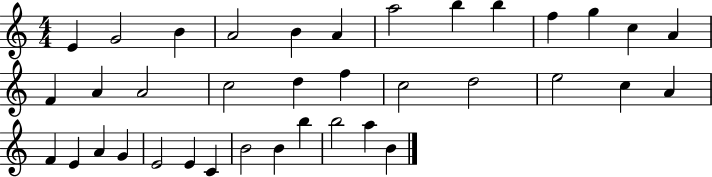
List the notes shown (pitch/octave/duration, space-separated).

E4/q G4/h B4/q A4/h B4/q A4/q A5/h B5/q B5/q F5/q G5/q C5/q A4/q F4/q A4/q A4/h C5/h D5/q F5/q C5/h D5/h E5/h C5/q A4/q F4/q E4/q A4/q G4/q E4/h E4/q C4/q B4/h B4/q B5/q B5/h A5/q B4/q